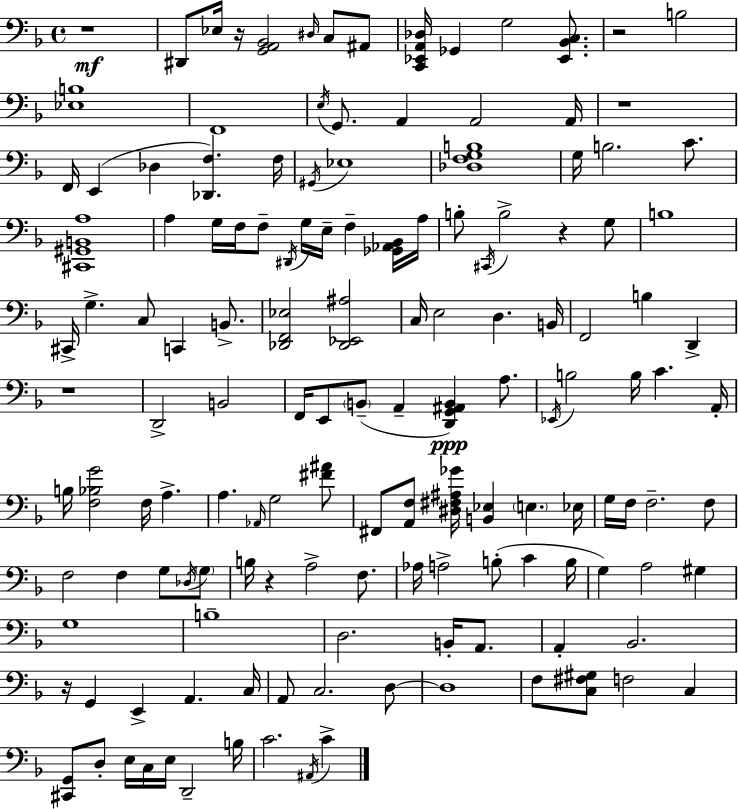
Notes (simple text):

R/w D#2/e Eb3/s R/s [G2,A2,Bb2]/h {D#3/s} C3/e A#2/e [C2,Eb2,A2,Db3]/s Gb2/q G3/h [Eb2,Bb2,C3]/e. R/h B3/h [Eb3,B3]/w F2/w {E3/s} G2/e. A2/q A2/h A2/s R/w F2/s E2/q Db3/q [Db2,F3]/q. F3/s {G#2/s} Eb3/w [Db3,F3,G3,B3]/w G3/s B3/h. C4/e. [C#2,G#2,B2,A3]/w A3/q G3/s F3/s F3/e {D#2/s} G3/s E3/s F3/q [Gb2,Ab2,Bb2]/s A3/s B3/e {C#2/s} B3/h R/q G3/e B3/w C#2/s G3/q. C3/e C2/q B2/e. [Db2,F2,Eb3]/h [Db2,Eb2,A#3]/h C3/s E3/h D3/q. B2/s F2/h B3/q D2/q R/w D2/h B2/h F2/s E2/e B2/e A2/q [D2,G2,A#2,B2]/q A3/e. {Eb2/s} B3/h B3/s C4/q. A2/s B3/s [F3,Bb3,G4]/h F3/s A3/q. A3/q. {Ab2/s} G3/h [F#4,A#4]/e F#2/e [A2,F3]/e [D#3,F#3,A#3,Gb4]/s [B2,Eb3]/q E3/q. Eb3/s G3/s F3/s F3/h. F3/e F3/h F3/q G3/e {Db3/s} G3/e B3/s R/q A3/h F3/e. Ab3/s A3/h B3/e C4/q B3/s G3/q A3/h G#3/q G3/w B3/w D3/h. B2/s A2/e. A2/q Bb2/h. R/s G2/q E2/q A2/q. C3/s A2/e C3/h. D3/e D3/w F3/e [C3,F#3,G#3]/e F3/h C3/q [C#2,G2]/e D3/e E3/s C3/s E3/s D2/h B3/s C4/h. {A#2/s} C4/q